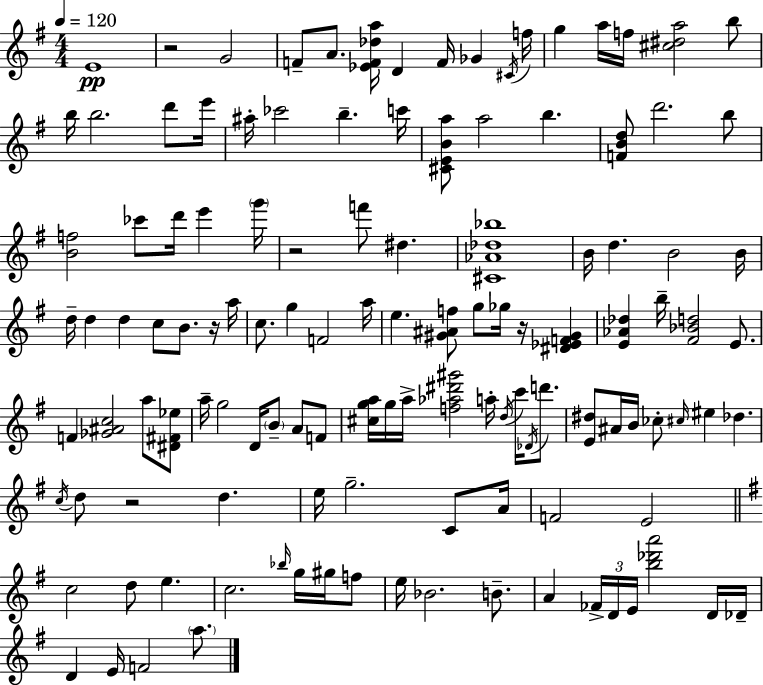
E4/w R/h G4/h F4/e A4/e. [Eb4,F4,Db5,A5]/s D4/q F4/s Gb4/q {C#4/s} F5/s G5/q A5/s F5/s [C#5,D#5,A5]/h B5/e B5/s B5/h. D6/e E6/s A#5/s Cb6/h B5/q. C6/s [C#4,E4,B4,A5]/e A5/h B5/q. [F4,B4,D5]/e D6/h. B5/e [B4,F5]/h Cb6/e D6/s E6/q G6/s R/h F6/e D#5/q. [C#4,Ab4,Db5,Bb5]/w B4/s D5/q. B4/h B4/s D5/s D5/q D5/q C5/e B4/e. R/s A5/s C5/e. G5/q F4/h A5/s E5/q. [G#4,A#4,F5]/e G5/e Gb5/s R/s [D#4,Eb4,F4,G#4]/q [E4,Ab4,Db5]/q B5/s [F#4,Bb4,D5]/h E4/e. F4/q [Gb4,A#4,C5]/h A5/e [D#4,F#4,Eb5]/e A5/s G5/h D4/s B4/e A4/e F4/e [C#5,G5,A5]/s G5/s A5/s [F5,Ab5,D#6,G#6]/h A5/s {D5/s} C6/s {Db4/s} D6/e. [E4,D#5]/e A#4/s B4/s Cb5/e {C#5/s} E#5/q Db5/q. {C5/s} D5/e R/h D5/q. E5/s G5/h. C4/e A4/s F4/h E4/h C5/h D5/e E5/q. C5/h. {Bb5/s} G5/s G#5/s F5/e E5/s Bb4/h. B4/e. A4/q 3(Fb4/s D4/s E4/s) [B5,Db6,A6]/h D4/s Db4/s D4/q E4/s F4/h A5/e.